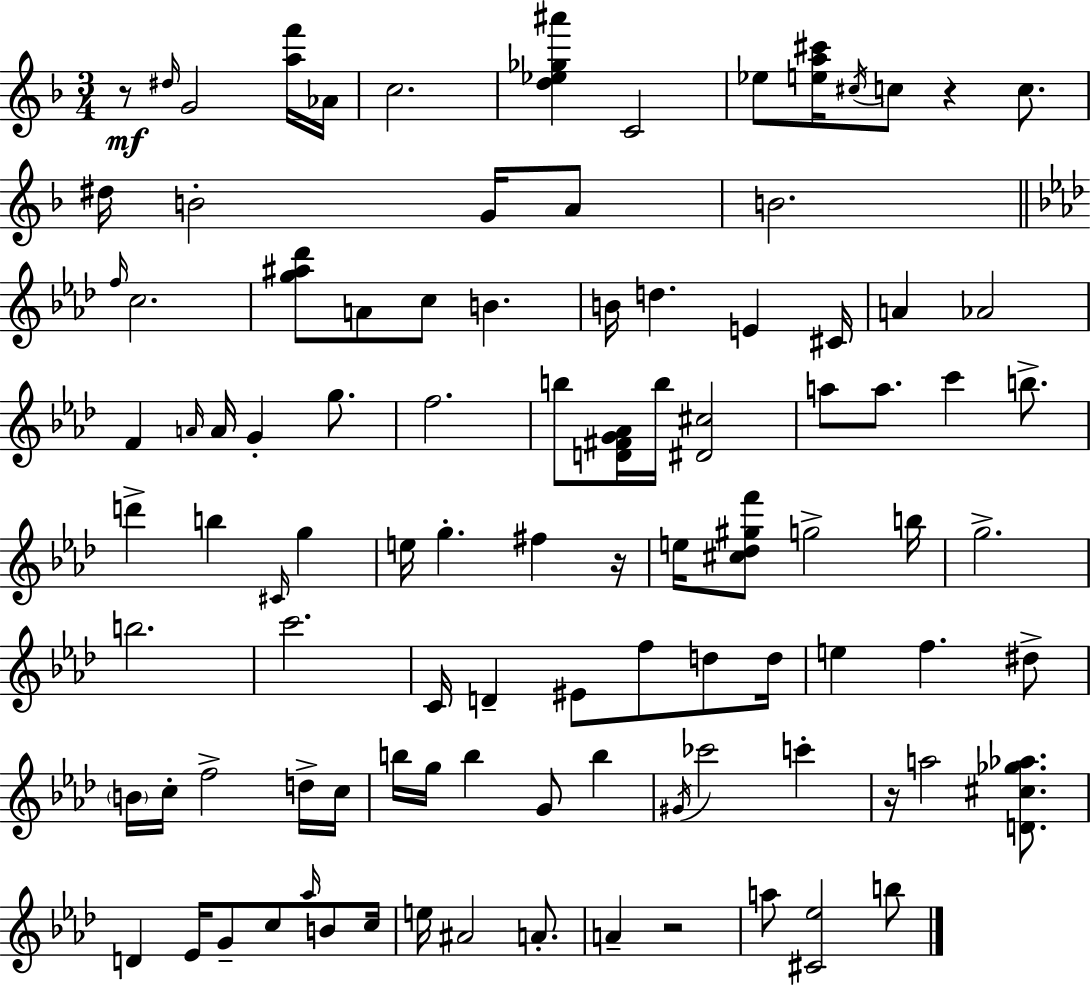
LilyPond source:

{
  \clef treble
  \numericTimeSignature
  \time 3/4
  \key d \minor
  r8\mf \grace { dis''16 } g'2 <a'' f'''>16 aes'16 | c''2. | <d'' ees'' ges'' ais'''>4 c'2 | ees''8 <e'' a'' cis'''>16 \acciaccatura { cis''16 } c''8 r4 c''8. | \break dis''16 b'2-. g'16 a'8 | b'2. | \bar "||" \break \key aes \major \grace { f''16 } c''2. | <g'' ais'' des'''>8 a'8 c''8 b'4. | b'16 d''4. e'4 cis'16 | a'4 aes'2 | \break f'4 \grace { a'16 } a'16 g'4-. g''8. | f''2. | b''8 <d' fis' g' aes'>16 b''16 <dis' cis''>2 | a''8 a''8. c'''4 b''8.-> | \break d'''4-> b''4 \grace { cis'16 } g''4 | e''16 g''4.-. fis''4 r16 | e''16 <cis'' des'' gis'' f'''>8 g''2-> b''16 | g''2.-> | \break b''2. | c'''2. | c'16 d'4-- eis'8 f''8 d''8 d''16 | e''4 f''4. dis''8-> | \break \parenthesize b'16 c''16-. f''2-> d''16-> c''16 | b''16 g''16 b''4 g'8 b''4 | \acciaccatura { gis'16 } ces'''2 c'''4-. | r16 a''2 <d' cis'' ges'' aes''>8. | \break d'4 ees'16 g'8-- c''8 \grace { aes''16 } b'8 c''16 | e''16 ais'2 a'8.-. | a'4-- r2 | a''8 <cis' ees''>2 b''8 | \break \bar "|."
}